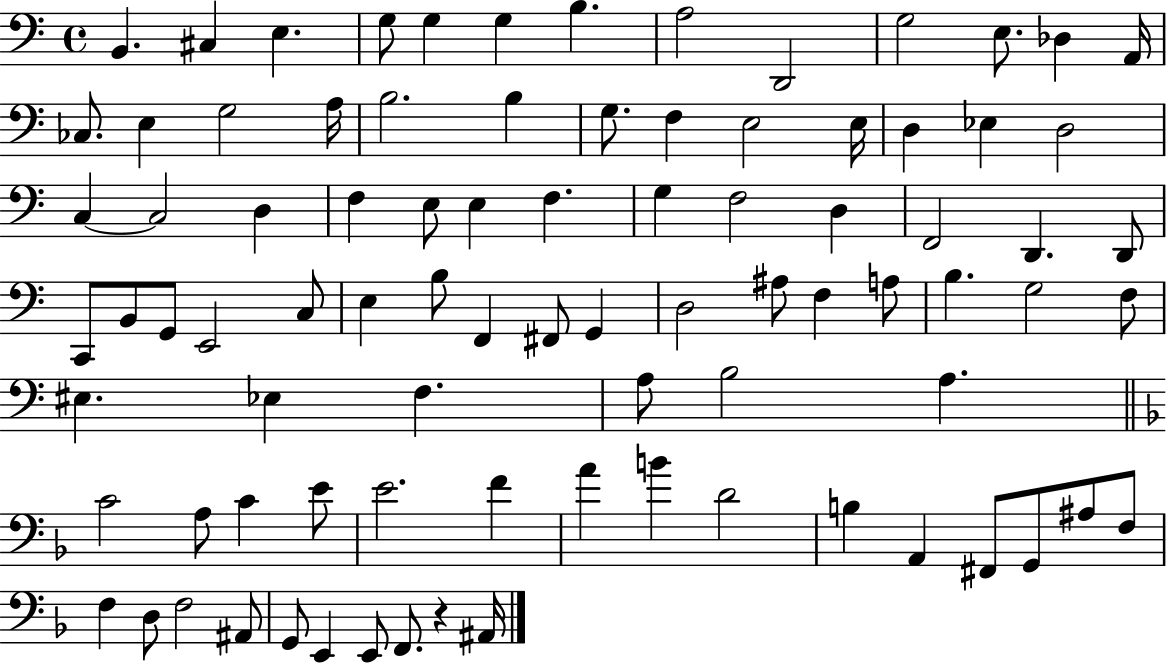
B2/q. C#3/q E3/q. G3/e G3/q G3/q B3/q. A3/h D2/h G3/h E3/e. Db3/q A2/s Cb3/e. E3/q G3/h A3/s B3/h. B3/q G3/e. F3/q E3/h E3/s D3/q Eb3/q D3/h C3/q C3/h D3/q F3/q E3/e E3/q F3/q. G3/q F3/h D3/q F2/h D2/q. D2/e C2/e B2/e G2/e E2/h C3/e E3/q B3/e F2/q F#2/e G2/q D3/h A#3/e F3/q A3/e B3/q. G3/h F3/e E#3/q. Eb3/q F3/q. A3/e B3/h A3/q. C4/h A3/e C4/q E4/e E4/h. F4/q A4/q B4/q D4/h B3/q A2/q F#2/e G2/e A#3/e F3/e F3/q D3/e F3/h A#2/e G2/e E2/q E2/e F2/e. R/q A#2/s